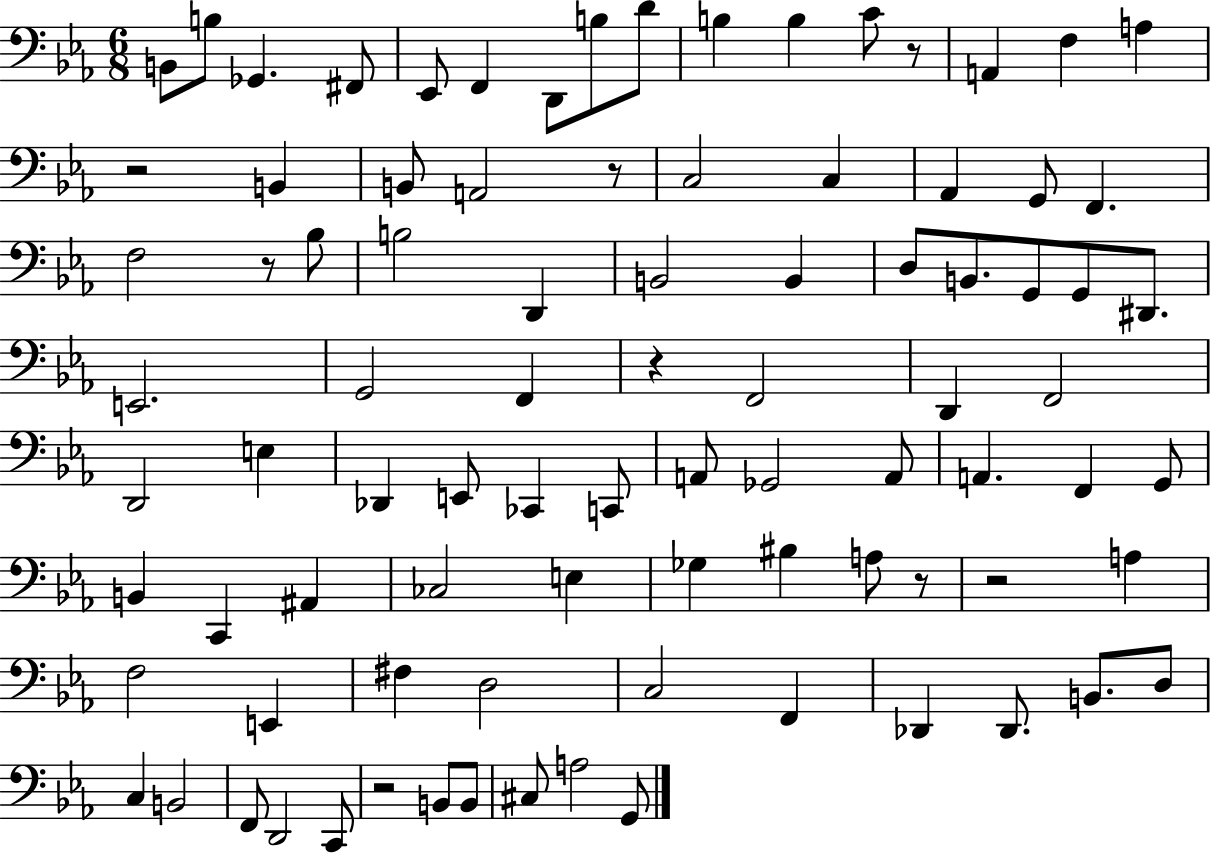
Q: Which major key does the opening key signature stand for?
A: Eb major